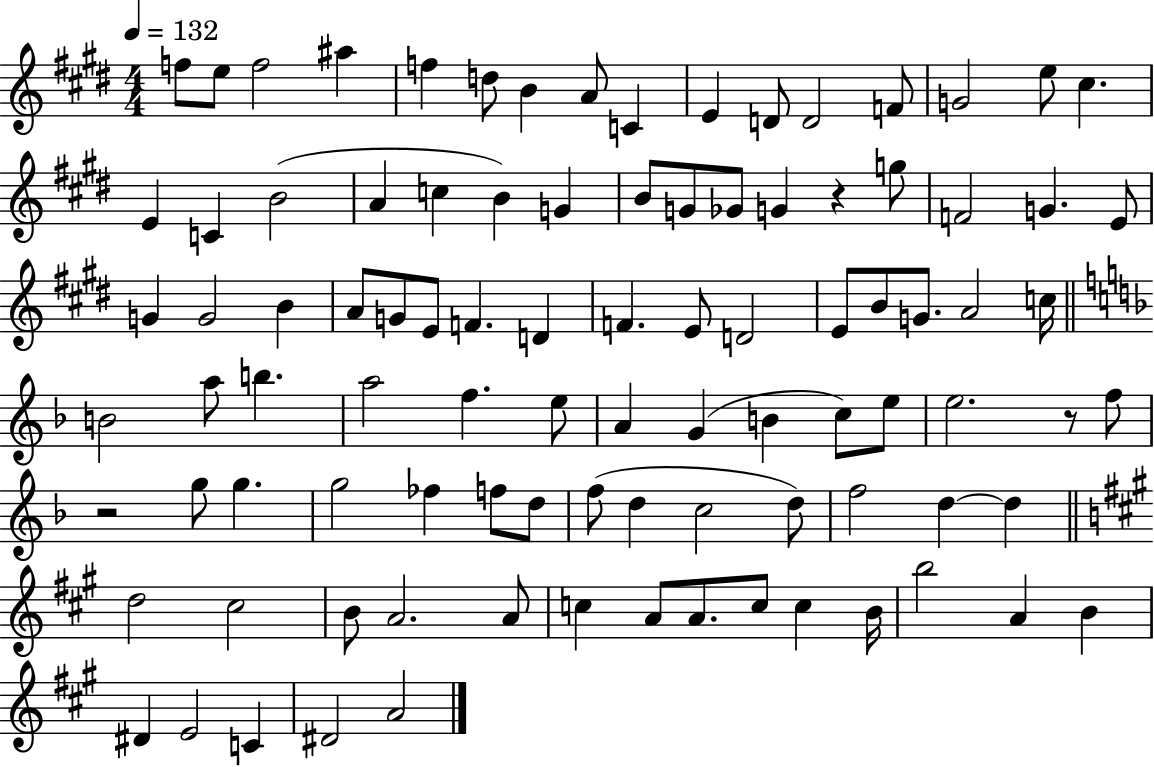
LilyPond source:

{
  \clef treble
  \numericTimeSignature
  \time 4/4
  \key e \major
  \tempo 4 = 132
  f''8 e''8 f''2 ais''4 | f''4 d''8 b'4 a'8 c'4 | e'4 d'8 d'2 f'8 | g'2 e''8 cis''4. | \break e'4 c'4 b'2( | a'4 c''4 b'4) g'4 | b'8 g'8 ges'8 g'4 r4 g''8 | f'2 g'4. e'8 | \break g'4 g'2 b'4 | a'8 g'8 e'8 f'4. d'4 | f'4. e'8 d'2 | e'8 b'8 g'8. a'2 c''16 | \break \bar "||" \break \key d \minor b'2 a''8 b''4. | a''2 f''4. e''8 | a'4 g'4( b'4 c''8) e''8 | e''2. r8 f''8 | \break r2 g''8 g''4. | g''2 fes''4 f''8 d''8 | f''8( d''4 c''2 d''8) | f''2 d''4~ d''4 | \break \bar "||" \break \key a \major d''2 cis''2 | b'8 a'2. a'8 | c''4 a'8 a'8. c''8 c''4 b'16 | b''2 a'4 b'4 | \break dis'4 e'2 c'4 | dis'2 a'2 | \bar "|."
}